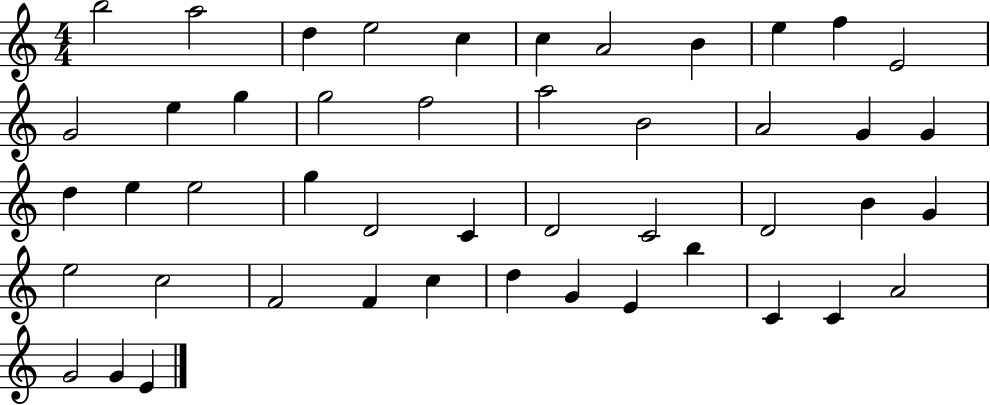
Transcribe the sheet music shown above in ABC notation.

X:1
T:
M:4/4
L:1/8
K:C
b4 a4 | d2 e4 c2 | c2 A4 B2 | e2 f2 E4 |
G4 e2 g2 | g4 f4 | a4 B4 | A4 G2 G2 |
d2 e2 e4 | g2 D4 C2 | D4 C4 | D4 B2 G2 |
e4 c4 | F4 F2 c2 | d2 G2 E2 b2 | C2 C2 A4 |
G4 G2 E2 |]